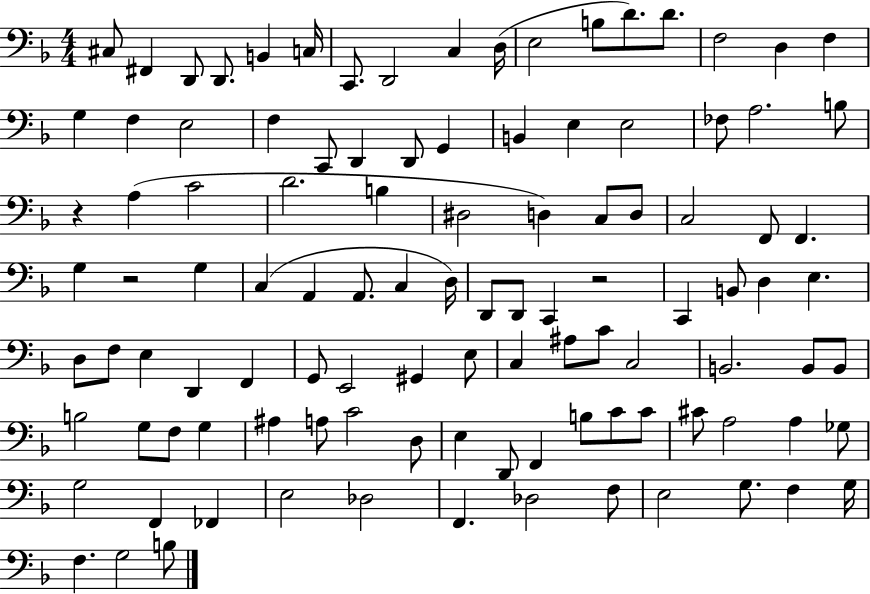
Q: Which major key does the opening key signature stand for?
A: F major